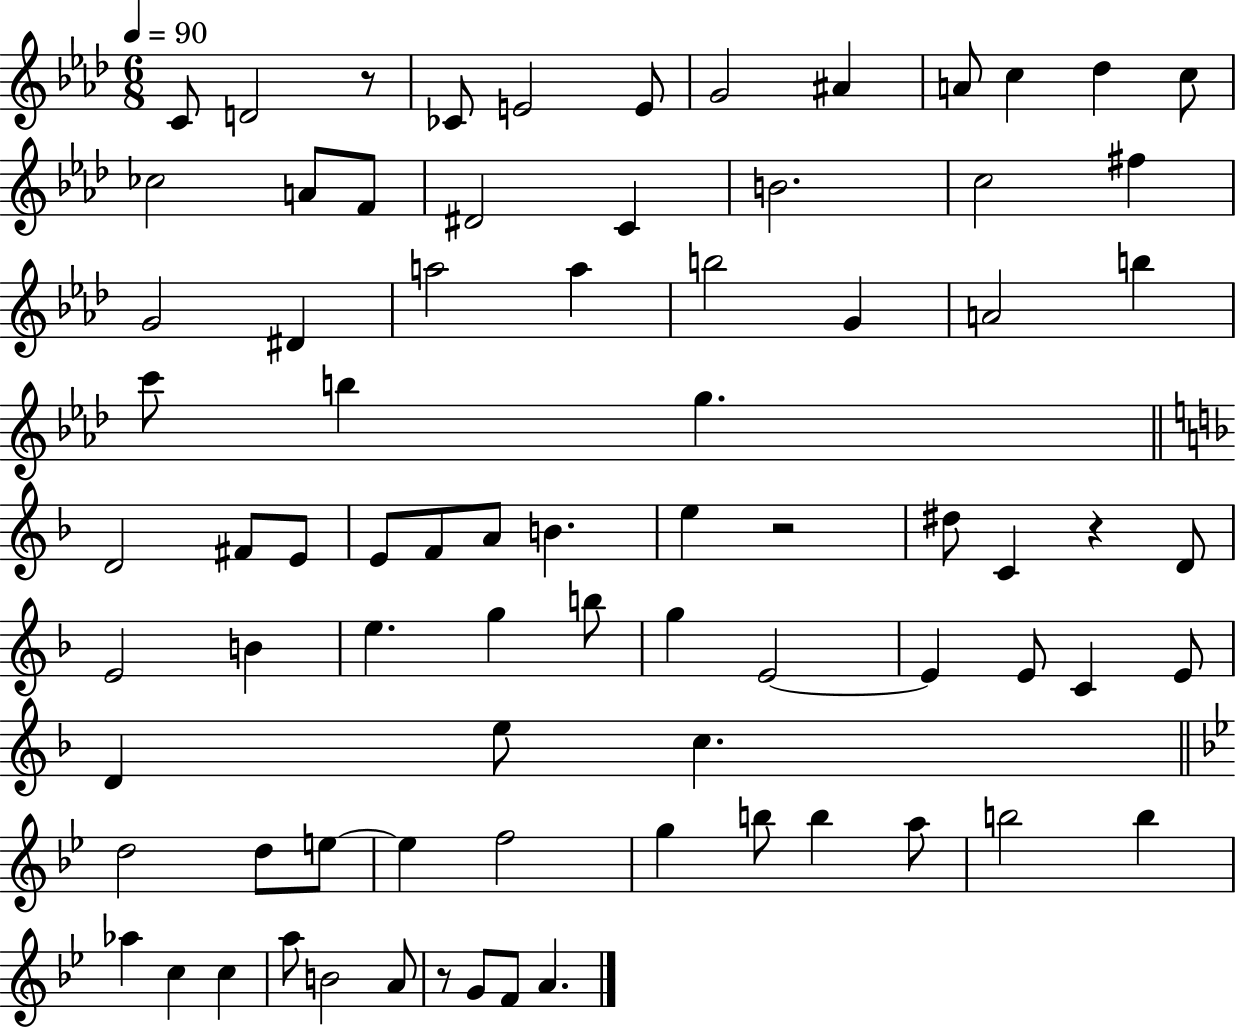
{
  \clef treble
  \numericTimeSignature
  \time 6/8
  \key aes \major
  \tempo 4 = 90
  c'8 d'2 r8 | ces'8 e'2 e'8 | g'2 ais'4 | a'8 c''4 des''4 c''8 | \break ces''2 a'8 f'8 | dis'2 c'4 | b'2. | c''2 fis''4 | \break g'2 dis'4 | a''2 a''4 | b''2 g'4 | a'2 b''4 | \break c'''8 b''4 g''4. | \bar "||" \break \key f \major d'2 fis'8 e'8 | e'8 f'8 a'8 b'4. | e''4 r2 | dis''8 c'4 r4 d'8 | \break e'2 b'4 | e''4. g''4 b''8 | g''4 e'2~ | e'4 e'8 c'4 e'8 | \break d'4 e''8 c''4. | \bar "||" \break \key bes \major d''2 d''8 e''8~ | e''4 f''2 | g''4 b''8 b''4 a''8 | b''2 b''4 | \break aes''4 c''4 c''4 | a''8 b'2 a'8 | r8 g'8 f'8 a'4. | \bar "|."
}